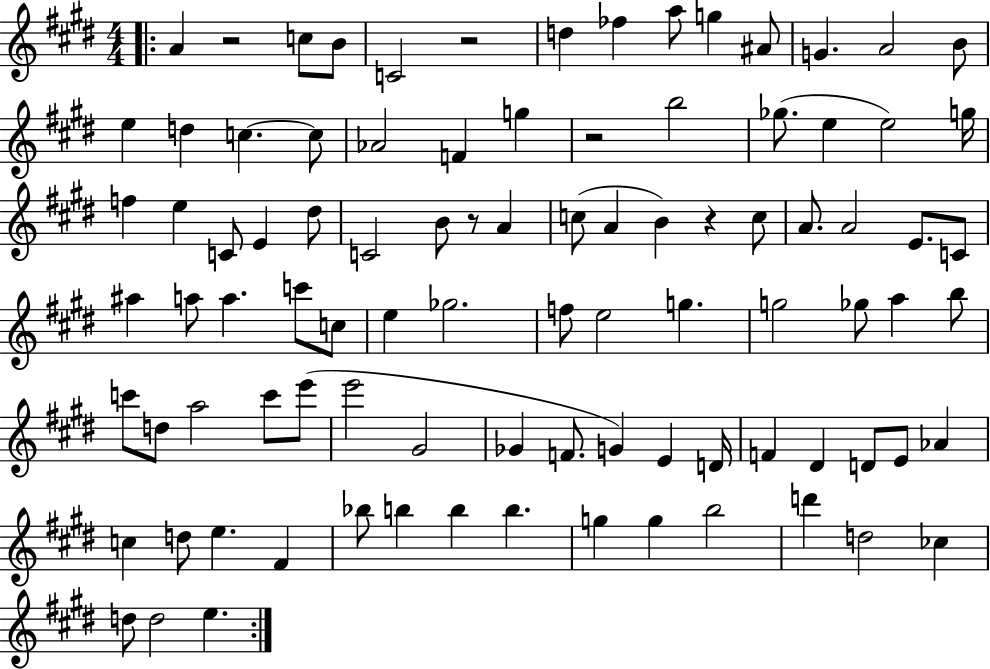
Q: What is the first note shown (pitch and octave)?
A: A4